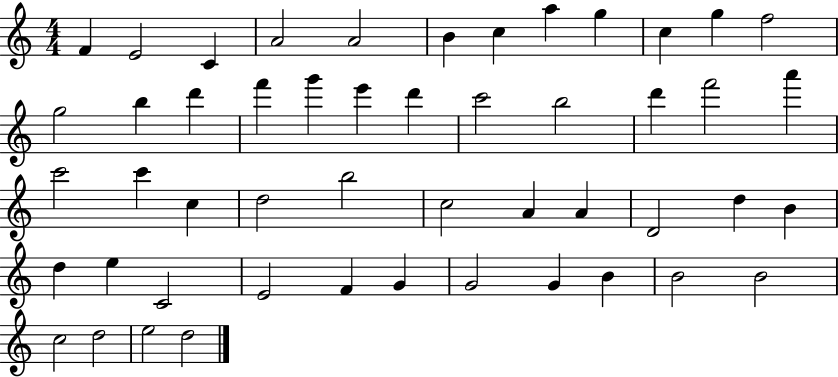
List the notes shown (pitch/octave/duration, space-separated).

F4/q E4/h C4/q A4/h A4/h B4/q C5/q A5/q G5/q C5/q G5/q F5/h G5/h B5/q D6/q F6/q G6/q E6/q D6/q C6/h B5/h D6/q F6/h A6/q C6/h C6/q C5/q D5/h B5/h C5/h A4/q A4/q D4/h D5/q B4/q D5/q E5/q C4/h E4/h F4/q G4/q G4/h G4/q B4/q B4/h B4/h C5/h D5/h E5/h D5/h